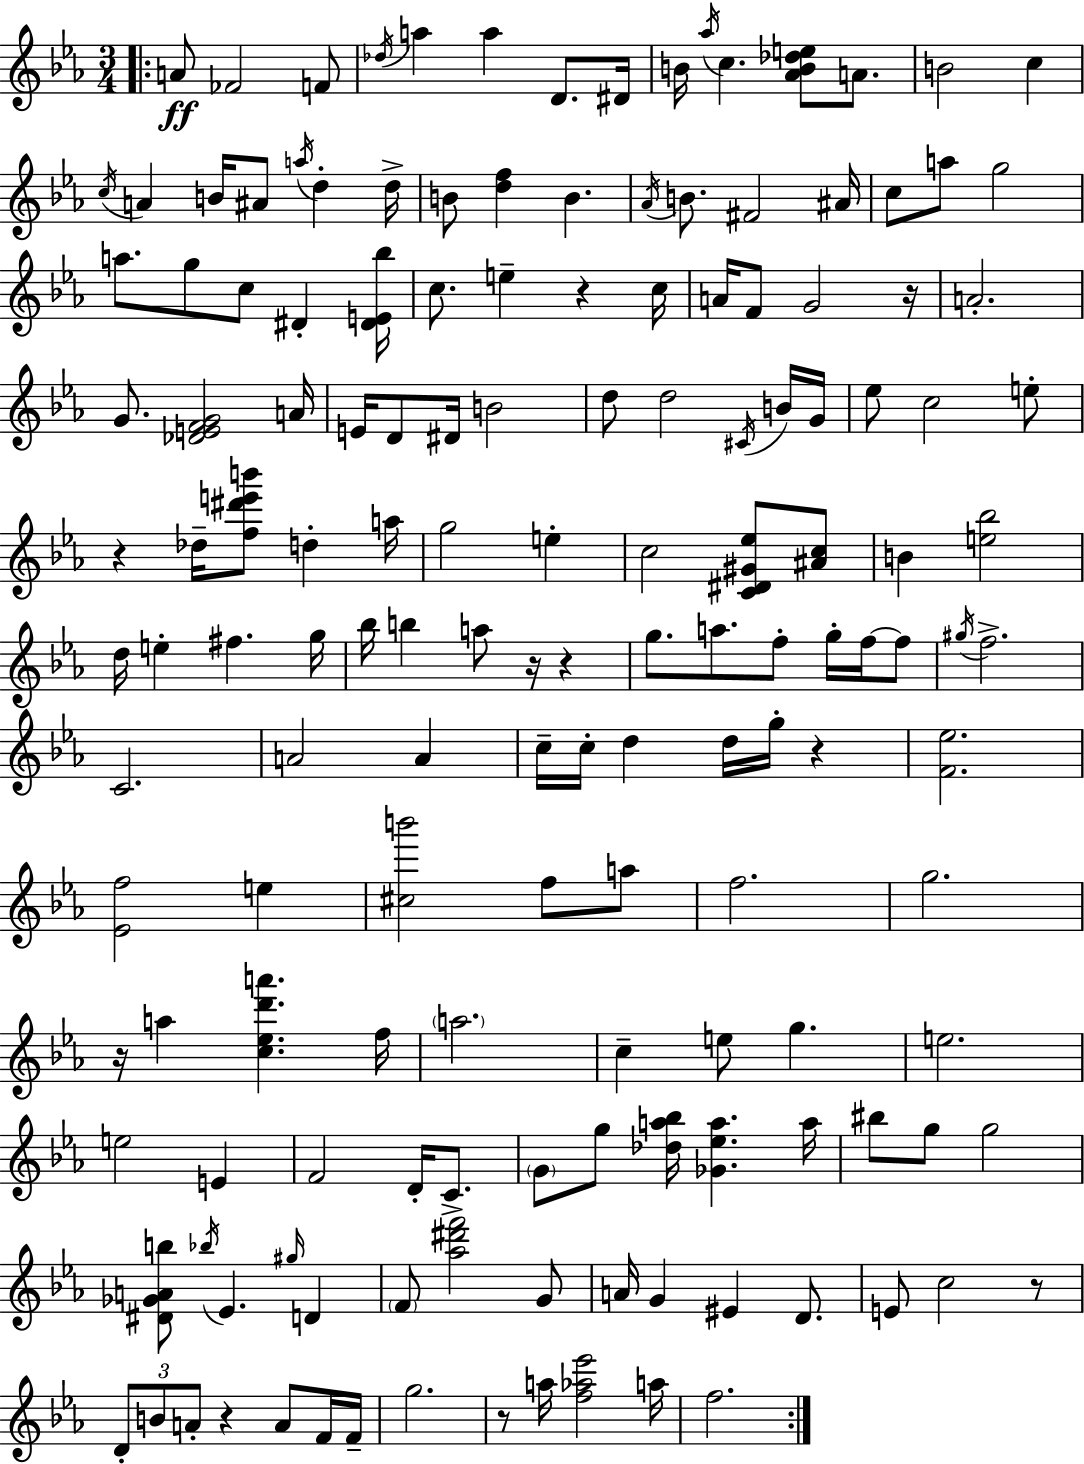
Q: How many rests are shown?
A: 10